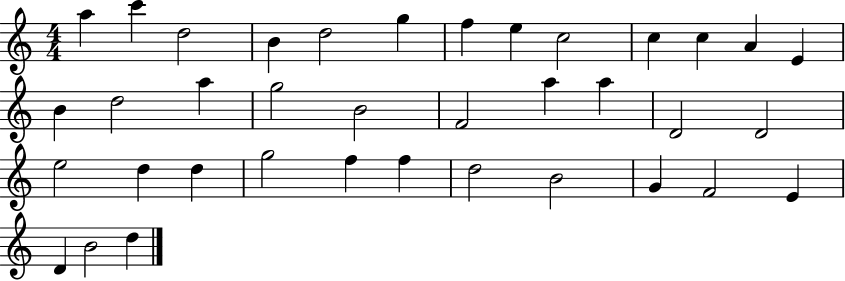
{
  \clef treble
  \numericTimeSignature
  \time 4/4
  \key c \major
  a''4 c'''4 d''2 | b'4 d''2 g''4 | f''4 e''4 c''2 | c''4 c''4 a'4 e'4 | \break b'4 d''2 a''4 | g''2 b'2 | f'2 a''4 a''4 | d'2 d'2 | \break e''2 d''4 d''4 | g''2 f''4 f''4 | d''2 b'2 | g'4 f'2 e'4 | \break d'4 b'2 d''4 | \bar "|."
}